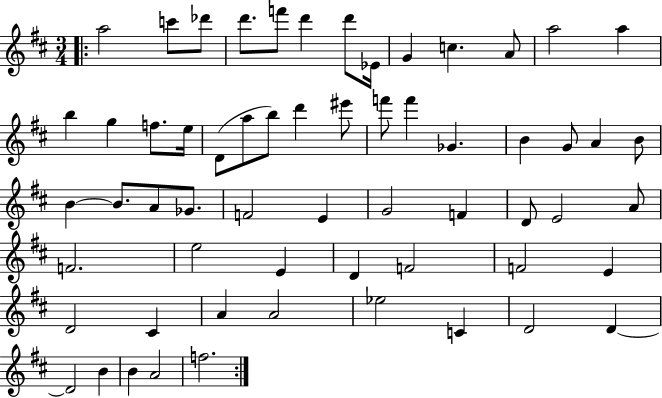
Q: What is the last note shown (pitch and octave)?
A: F5